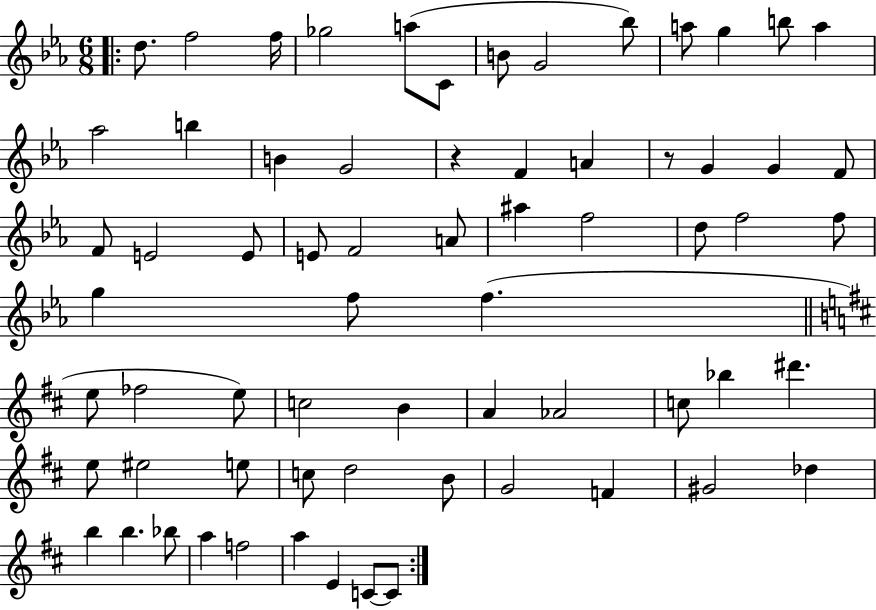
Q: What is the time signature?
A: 6/8